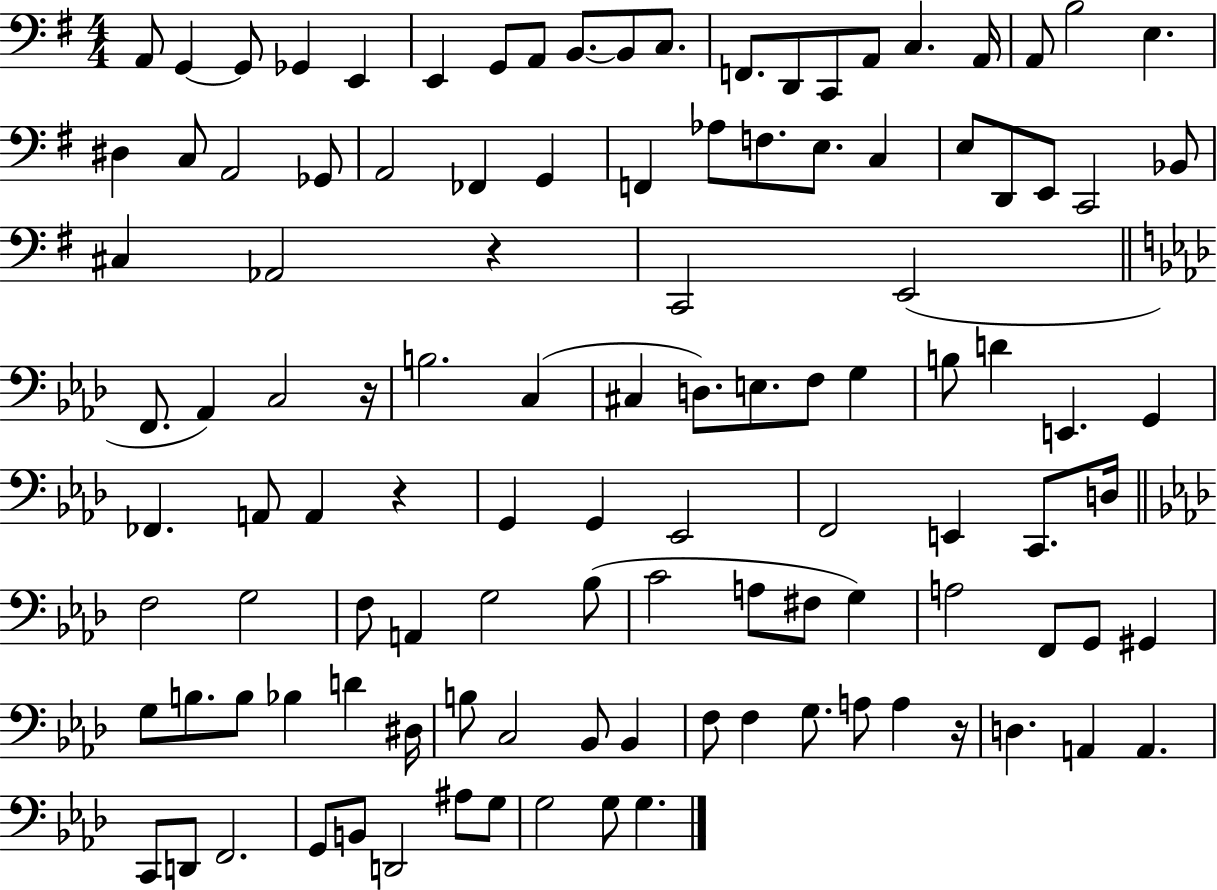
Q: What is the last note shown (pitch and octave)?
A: G3